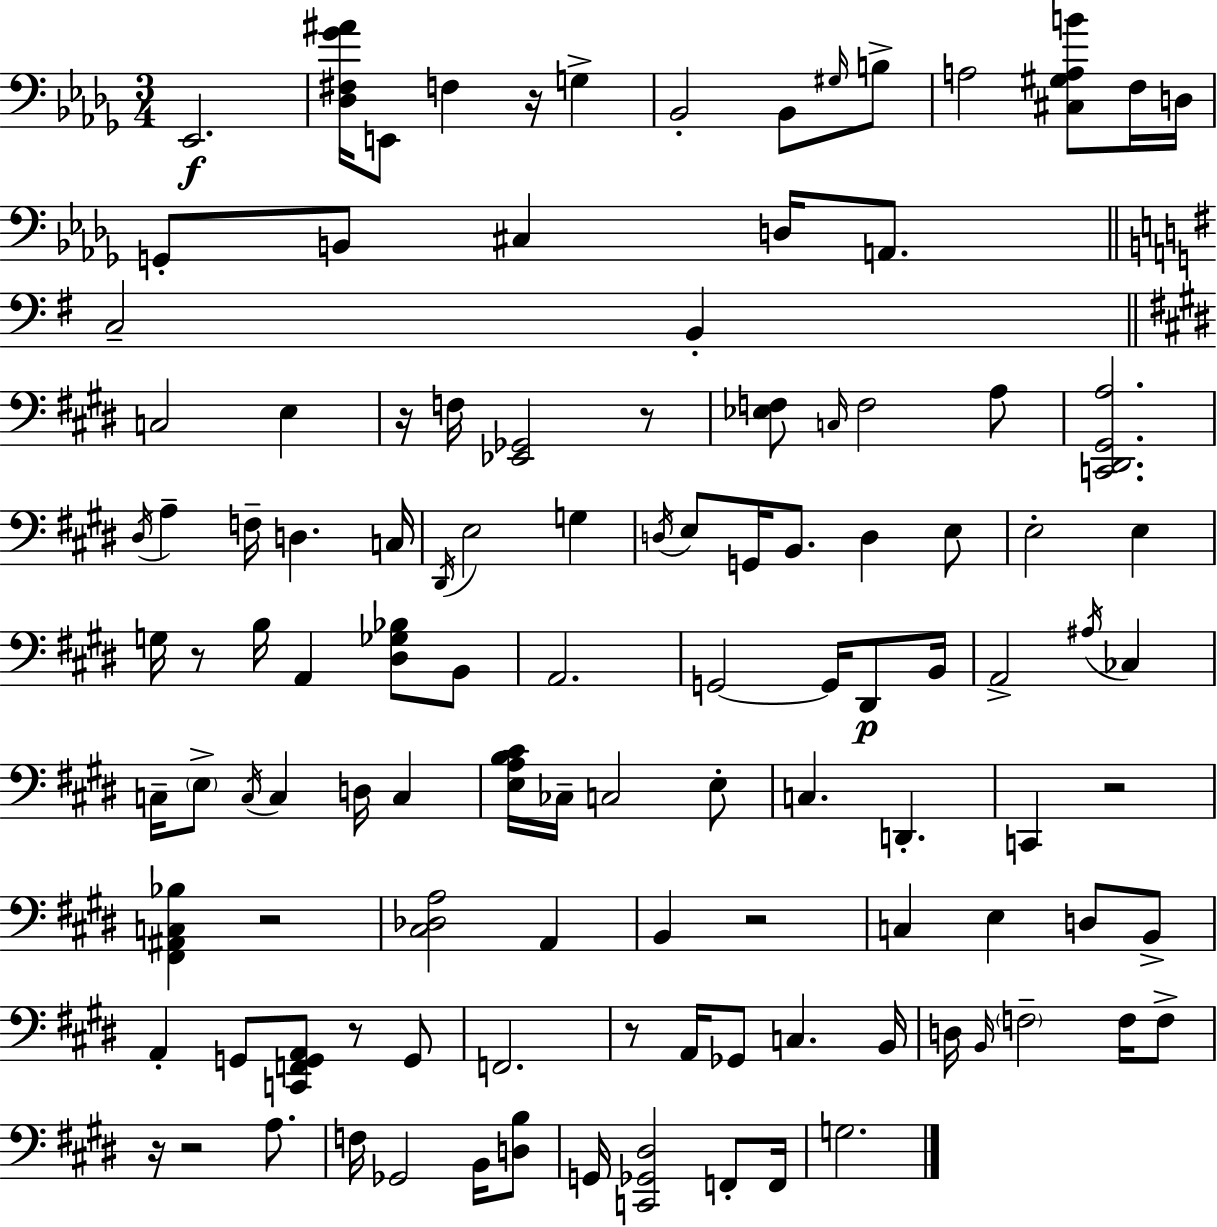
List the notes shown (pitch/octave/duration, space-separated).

Eb2/h. [Db3,F#3,Gb4,A#4]/s E2/e F3/q R/s G3/q Bb2/h Bb2/e {G#3/s} B3/e A3/h [C#3,G#3,A3,B4]/e F3/s D3/s G2/e B2/e C#3/q D3/s A2/e. C3/h B2/q C3/h E3/q R/s F3/s [Eb2,Gb2]/h R/e [Eb3,F3]/e {C3/s} F3/h A3/e [C2,D#2,G#2,A3]/h. {D#3/s} A3/q F3/s D3/q. C3/s {D#2/s} E3/h G3/q {D3/s} E3/e G2/s B2/e. D3/q E3/e E3/h E3/q G3/s R/e B3/s A2/q [D#3,Gb3,Bb3]/e B2/e A2/h. G2/h G2/s D#2/e B2/s A2/h {A#3/s} Cb3/q C3/s E3/e {C3/s} C3/q D3/s C3/q [E3,A3,B3,C#4]/s Cb3/s C3/h E3/e C3/q. D2/q. C2/q R/h [F#2,A#2,C3,Bb3]/q R/h [C#3,Db3,A3]/h A2/q B2/q R/h C3/q E3/q D3/e B2/e A2/q G2/e [C2,F2,G2,A2]/e R/e G2/e F2/h. R/e A2/s Gb2/e C3/q. B2/s D3/s {B2/s} F3/h F3/s F3/e R/s R/h A3/e. F3/s Gb2/h B2/s [D3,B3]/e G2/s [C2,Gb2,D#3]/h F2/e F2/s G3/h.